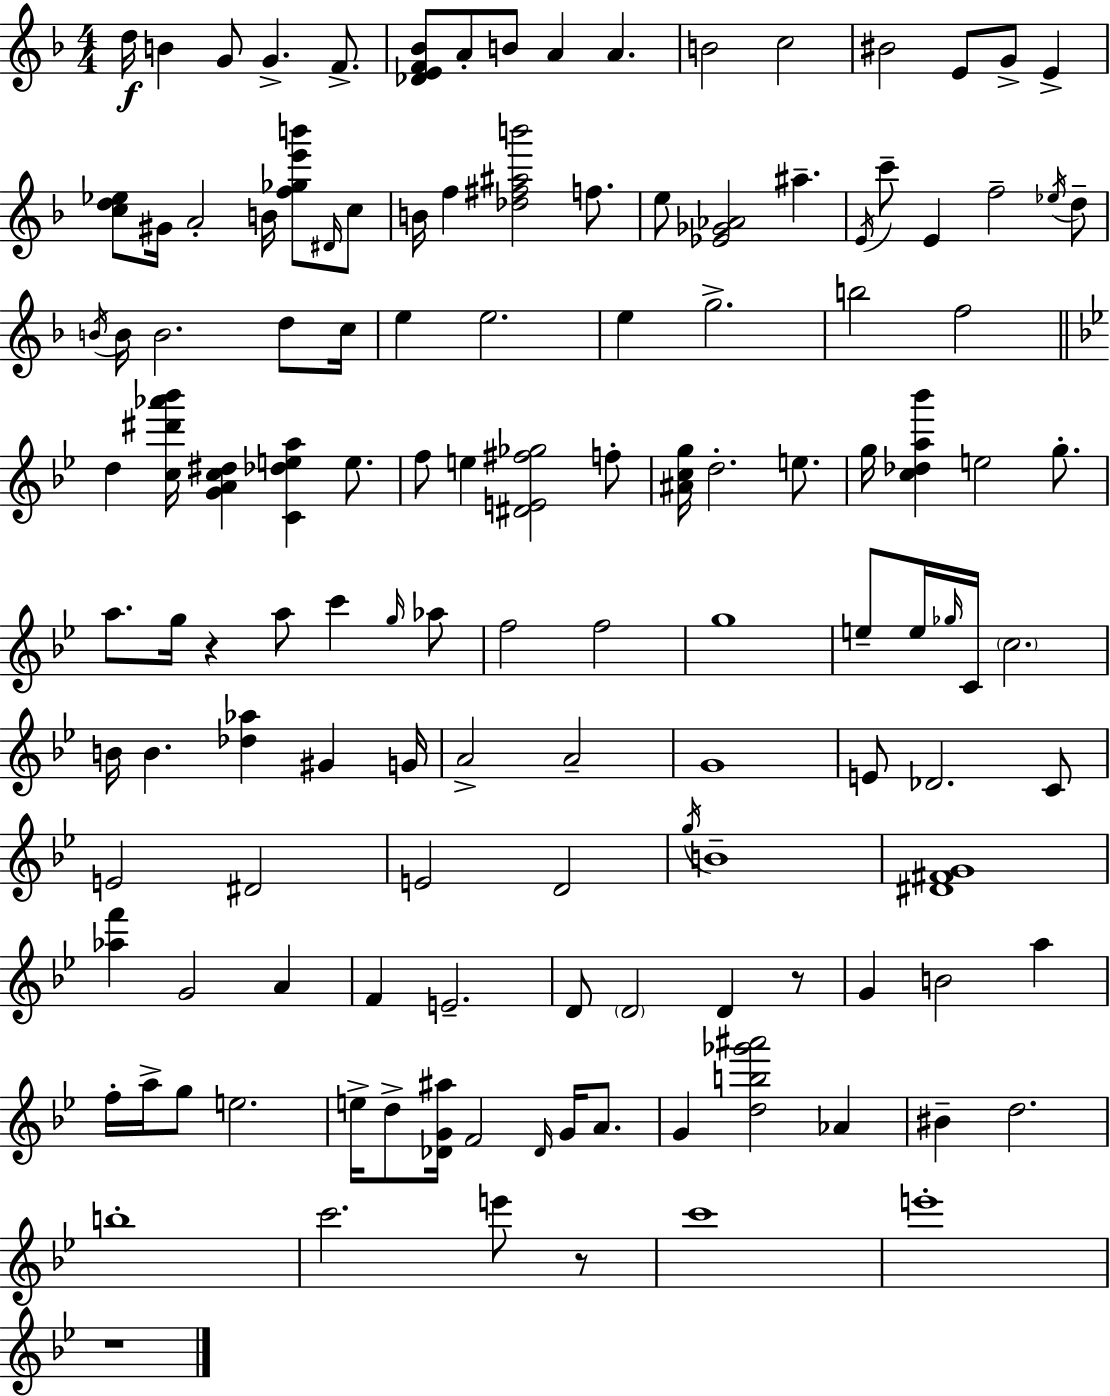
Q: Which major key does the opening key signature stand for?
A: F major